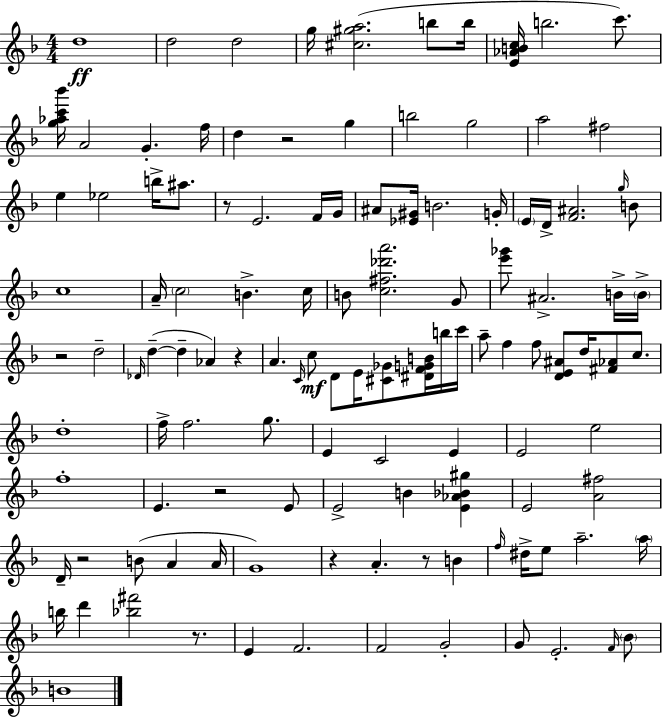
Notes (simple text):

D5/w D5/h D5/h G5/s [C#5,G#5,A5]/h. B5/e B5/s [E4,Ab4,B4,C5]/s B5/h. C6/e. [G5,Ab5,C6,Bb6]/s A4/h G4/q. F5/s D5/q R/h G5/q B5/h G5/h A5/h F#5/h E5/q Eb5/h B5/s A#5/e. R/e E4/h. F4/s G4/s A#4/e [Eb4,G#4]/s B4/h. G4/s E4/s D4/s [F4,A#4]/h. {G5/s} B4/e C5/w A4/s C5/h B4/q. C5/s B4/e [C5,F#5,Db6,A6]/h. G4/e [E6,Gb6]/e A#4/h. B4/s B4/s R/h D5/h {Db4/s} D5/q D5/q Ab4/q R/q A4/q. {C4/s} C5/e D4/e E4/s [C#4,Gb4]/e [D#4,F4,G4,B4]/s B5/s C6/s A5/e F5/q F5/e [D4,E4,A#4]/e D5/s [F#4,Ab4]/e C5/e. D5/w F5/s F5/h. G5/e. E4/q C4/h E4/q E4/h E5/h F5/w E4/q. R/h E4/e E4/h B4/q [E4,Ab4,Bb4,G#5]/q E4/h [A4,F#5]/h D4/s R/h B4/e A4/q A4/s G4/w R/q A4/q. R/e B4/q {F5/s} D#5/s E5/e A5/h. A5/s B5/s D6/q [Bb5,F#6]/h R/e. E4/q F4/h. F4/h G4/h G4/e E4/h. {F4/s} Bb4/e B4/w